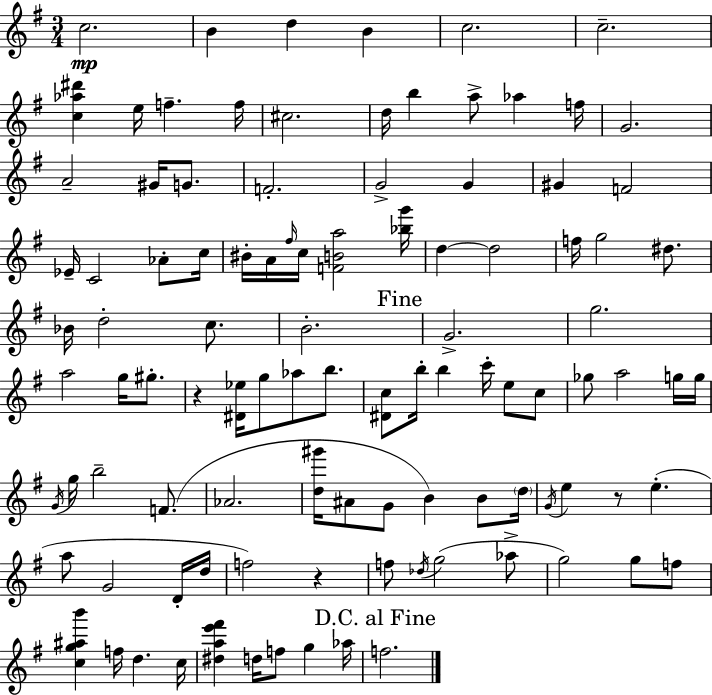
X:1
T:
M:3/4
L:1/8
K:G
!mp!c6 | B2 d2 B2 | c6 | !tenuto!c6 |
[c_a^d']2 e/2 !tenuto!=f3 =f/2 | ^c6 | d/2 b2 !accent!a _a2 =f/2 | G6 |
!tenuto!A4 ^G/2 =G3/2 | .=F6 | !accent!G4 G2 | ^G2 =F4 |
!tenuto!_E/2 C4 ._A c/2 | .^B/2 A/2 {f/2} c/2 [=F=Ba]4 [_bg']/2 | d2- d4 | =f/2 g4 ^d3/2 |
_B/2 .d4 c3/2 | .B6 "^Fine"| !accent!G6 | g6 |
a4 g/2 .^g3/2 | z2 [^D_e]/2 g _a b3/2 | [^Dc] .b/2 b2 .c'/2 e c | _g a4 =g/2 =g/2 |
{/G/2} g/2 !tenuto!b4 (=F3/2 | _A6 | [d^g']/2 ^A =G B2) B d/2 | {/G/2} e2 z (.e3 |
a G4 .D/2 d/2 | =f4) z2 | =f {/_d/2} (g4 !accent!_a | g4) g =f |
[cg^ab']2 =f/2 d3 c/2 | [^dae'f']2 =d/2 =f g2 _a/2 | =f6 "^D.C. al Fine"|]